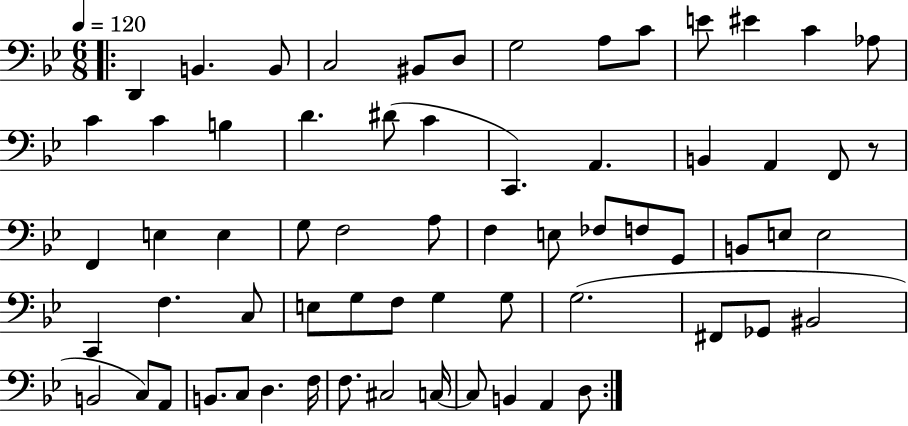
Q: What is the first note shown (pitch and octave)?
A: D2